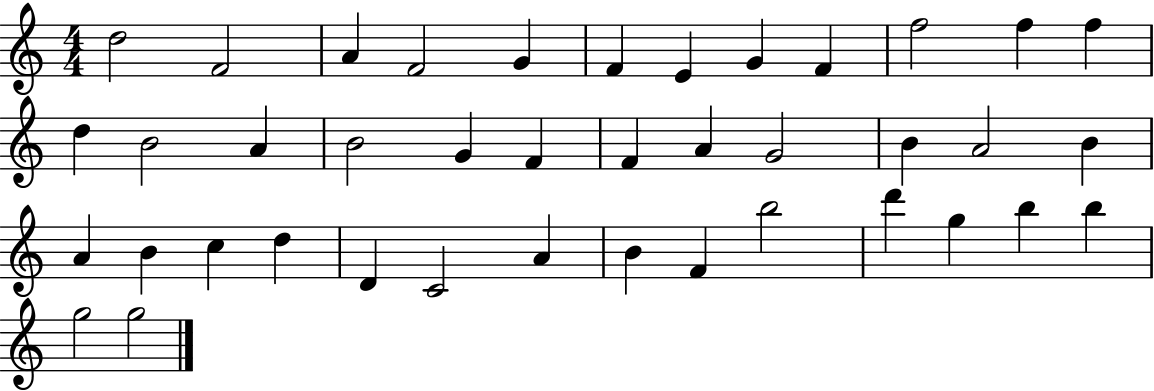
D5/h F4/h A4/q F4/h G4/q F4/q E4/q G4/q F4/q F5/h F5/q F5/q D5/q B4/h A4/q B4/h G4/q F4/q F4/q A4/q G4/h B4/q A4/h B4/q A4/q B4/q C5/q D5/q D4/q C4/h A4/q B4/q F4/q B5/h D6/q G5/q B5/q B5/q G5/h G5/h